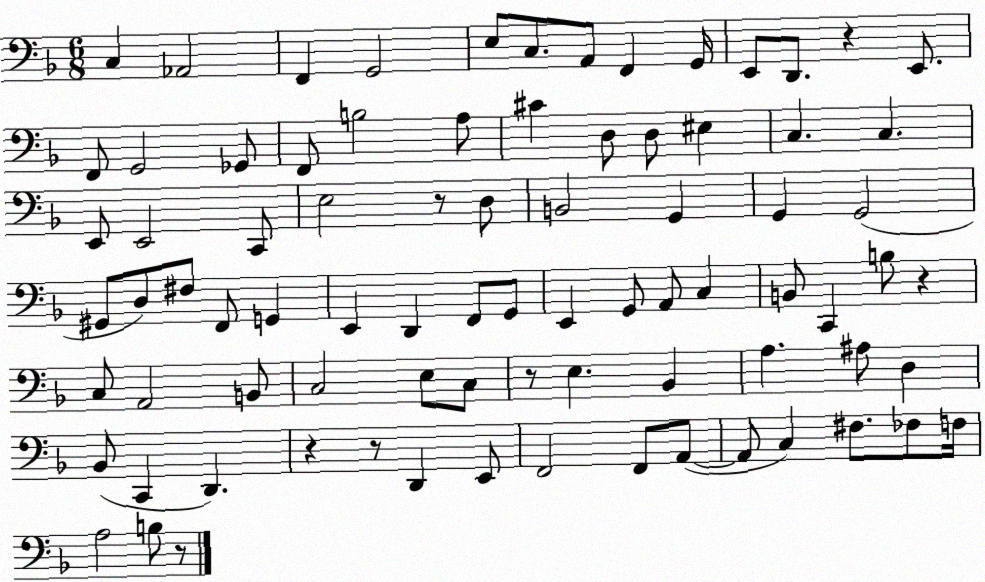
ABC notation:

X:1
T:
M:6/8
L:1/8
K:F clef=bass
C,2 _A,,4 | F,,2 G,,4 | E, C,3/2 A,, F,,2 G,,/2 | E,, D,,3/2 z2 E,,3/2 |
F,, G,,4 _G,, | F,, =B,4 A, | ^C2 D, D, ^E,2 | C,3 C,3 |
E,, E,,4 C,, | E,4 z D, | =B,,4 G,,2 | G,,2 (G,,4 |
^G,, D,) ^F, =F,, =G,,2 | E,,2 D,,2 F,, G,, | E,,2 G,, A,, C,2 | =B,, C,,2 =B, z2 |
C, A,,4 =B,, | C,4 E, C, | z E,3 B,,2 | A,3 ^A, D,2 |
(B,, C,,2 D,,3) | z2 z D,,2 E,, | F,,4 F,, (A,,- | A,, C,2) ^F,3/2 _F, =F,/2 |
A,4 =B, z |]